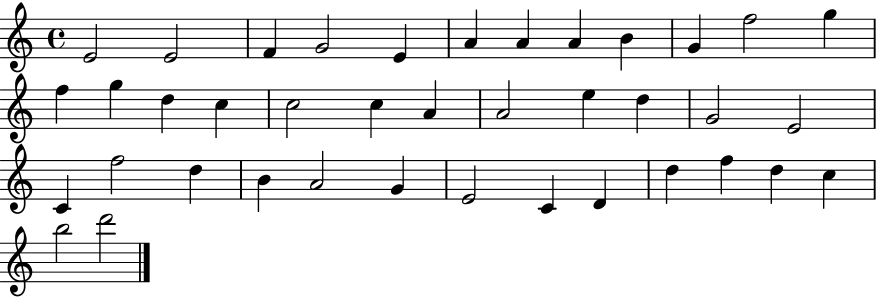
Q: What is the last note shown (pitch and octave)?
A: D6